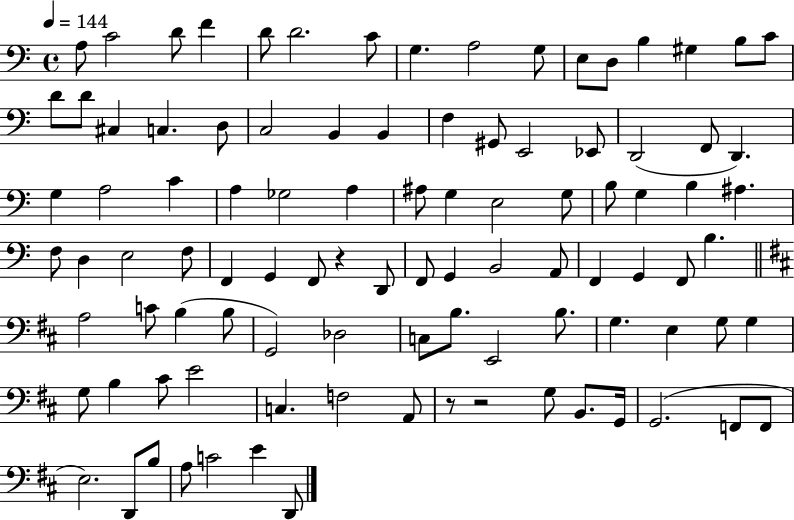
{
  \clef bass
  \time 4/4
  \defaultTimeSignature
  \key c \major
  \tempo 4 = 144
  a8 c'2 d'8 f'4 | d'8 d'2. c'8 | g4. a2 g8 | e8 d8 b4 gis4 b8 c'8 | \break d'8 d'8 cis4 c4. d8 | c2 b,4 b,4 | f4 gis,8 e,2 ees,8 | d,2( f,8 d,4.) | \break g4 a2 c'4 | a4 ges2 a4 | ais8 g4 e2 g8 | b8 g4 b4 ais4. | \break f8 d4 e2 f8 | f,4 g,4 f,8 r4 d,8 | f,8 g,4 b,2 a,8 | f,4 g,4 f,8 b4. | \break \bar "||" \break \key d \major a2 c'8 b4( b8 | g,2) des2 | c8 b8. e,2 b8. | g4. e4 g8 g4 | \break g8 b4 cis'8 e'2 | c4. f2 a,8 | r8 r2 g8 b,8. g,16 | g,2.( f,8 f,8 | \break e2.) d,8 b8 | a8 c'2 e'4 d,8 | \bar "|."
}